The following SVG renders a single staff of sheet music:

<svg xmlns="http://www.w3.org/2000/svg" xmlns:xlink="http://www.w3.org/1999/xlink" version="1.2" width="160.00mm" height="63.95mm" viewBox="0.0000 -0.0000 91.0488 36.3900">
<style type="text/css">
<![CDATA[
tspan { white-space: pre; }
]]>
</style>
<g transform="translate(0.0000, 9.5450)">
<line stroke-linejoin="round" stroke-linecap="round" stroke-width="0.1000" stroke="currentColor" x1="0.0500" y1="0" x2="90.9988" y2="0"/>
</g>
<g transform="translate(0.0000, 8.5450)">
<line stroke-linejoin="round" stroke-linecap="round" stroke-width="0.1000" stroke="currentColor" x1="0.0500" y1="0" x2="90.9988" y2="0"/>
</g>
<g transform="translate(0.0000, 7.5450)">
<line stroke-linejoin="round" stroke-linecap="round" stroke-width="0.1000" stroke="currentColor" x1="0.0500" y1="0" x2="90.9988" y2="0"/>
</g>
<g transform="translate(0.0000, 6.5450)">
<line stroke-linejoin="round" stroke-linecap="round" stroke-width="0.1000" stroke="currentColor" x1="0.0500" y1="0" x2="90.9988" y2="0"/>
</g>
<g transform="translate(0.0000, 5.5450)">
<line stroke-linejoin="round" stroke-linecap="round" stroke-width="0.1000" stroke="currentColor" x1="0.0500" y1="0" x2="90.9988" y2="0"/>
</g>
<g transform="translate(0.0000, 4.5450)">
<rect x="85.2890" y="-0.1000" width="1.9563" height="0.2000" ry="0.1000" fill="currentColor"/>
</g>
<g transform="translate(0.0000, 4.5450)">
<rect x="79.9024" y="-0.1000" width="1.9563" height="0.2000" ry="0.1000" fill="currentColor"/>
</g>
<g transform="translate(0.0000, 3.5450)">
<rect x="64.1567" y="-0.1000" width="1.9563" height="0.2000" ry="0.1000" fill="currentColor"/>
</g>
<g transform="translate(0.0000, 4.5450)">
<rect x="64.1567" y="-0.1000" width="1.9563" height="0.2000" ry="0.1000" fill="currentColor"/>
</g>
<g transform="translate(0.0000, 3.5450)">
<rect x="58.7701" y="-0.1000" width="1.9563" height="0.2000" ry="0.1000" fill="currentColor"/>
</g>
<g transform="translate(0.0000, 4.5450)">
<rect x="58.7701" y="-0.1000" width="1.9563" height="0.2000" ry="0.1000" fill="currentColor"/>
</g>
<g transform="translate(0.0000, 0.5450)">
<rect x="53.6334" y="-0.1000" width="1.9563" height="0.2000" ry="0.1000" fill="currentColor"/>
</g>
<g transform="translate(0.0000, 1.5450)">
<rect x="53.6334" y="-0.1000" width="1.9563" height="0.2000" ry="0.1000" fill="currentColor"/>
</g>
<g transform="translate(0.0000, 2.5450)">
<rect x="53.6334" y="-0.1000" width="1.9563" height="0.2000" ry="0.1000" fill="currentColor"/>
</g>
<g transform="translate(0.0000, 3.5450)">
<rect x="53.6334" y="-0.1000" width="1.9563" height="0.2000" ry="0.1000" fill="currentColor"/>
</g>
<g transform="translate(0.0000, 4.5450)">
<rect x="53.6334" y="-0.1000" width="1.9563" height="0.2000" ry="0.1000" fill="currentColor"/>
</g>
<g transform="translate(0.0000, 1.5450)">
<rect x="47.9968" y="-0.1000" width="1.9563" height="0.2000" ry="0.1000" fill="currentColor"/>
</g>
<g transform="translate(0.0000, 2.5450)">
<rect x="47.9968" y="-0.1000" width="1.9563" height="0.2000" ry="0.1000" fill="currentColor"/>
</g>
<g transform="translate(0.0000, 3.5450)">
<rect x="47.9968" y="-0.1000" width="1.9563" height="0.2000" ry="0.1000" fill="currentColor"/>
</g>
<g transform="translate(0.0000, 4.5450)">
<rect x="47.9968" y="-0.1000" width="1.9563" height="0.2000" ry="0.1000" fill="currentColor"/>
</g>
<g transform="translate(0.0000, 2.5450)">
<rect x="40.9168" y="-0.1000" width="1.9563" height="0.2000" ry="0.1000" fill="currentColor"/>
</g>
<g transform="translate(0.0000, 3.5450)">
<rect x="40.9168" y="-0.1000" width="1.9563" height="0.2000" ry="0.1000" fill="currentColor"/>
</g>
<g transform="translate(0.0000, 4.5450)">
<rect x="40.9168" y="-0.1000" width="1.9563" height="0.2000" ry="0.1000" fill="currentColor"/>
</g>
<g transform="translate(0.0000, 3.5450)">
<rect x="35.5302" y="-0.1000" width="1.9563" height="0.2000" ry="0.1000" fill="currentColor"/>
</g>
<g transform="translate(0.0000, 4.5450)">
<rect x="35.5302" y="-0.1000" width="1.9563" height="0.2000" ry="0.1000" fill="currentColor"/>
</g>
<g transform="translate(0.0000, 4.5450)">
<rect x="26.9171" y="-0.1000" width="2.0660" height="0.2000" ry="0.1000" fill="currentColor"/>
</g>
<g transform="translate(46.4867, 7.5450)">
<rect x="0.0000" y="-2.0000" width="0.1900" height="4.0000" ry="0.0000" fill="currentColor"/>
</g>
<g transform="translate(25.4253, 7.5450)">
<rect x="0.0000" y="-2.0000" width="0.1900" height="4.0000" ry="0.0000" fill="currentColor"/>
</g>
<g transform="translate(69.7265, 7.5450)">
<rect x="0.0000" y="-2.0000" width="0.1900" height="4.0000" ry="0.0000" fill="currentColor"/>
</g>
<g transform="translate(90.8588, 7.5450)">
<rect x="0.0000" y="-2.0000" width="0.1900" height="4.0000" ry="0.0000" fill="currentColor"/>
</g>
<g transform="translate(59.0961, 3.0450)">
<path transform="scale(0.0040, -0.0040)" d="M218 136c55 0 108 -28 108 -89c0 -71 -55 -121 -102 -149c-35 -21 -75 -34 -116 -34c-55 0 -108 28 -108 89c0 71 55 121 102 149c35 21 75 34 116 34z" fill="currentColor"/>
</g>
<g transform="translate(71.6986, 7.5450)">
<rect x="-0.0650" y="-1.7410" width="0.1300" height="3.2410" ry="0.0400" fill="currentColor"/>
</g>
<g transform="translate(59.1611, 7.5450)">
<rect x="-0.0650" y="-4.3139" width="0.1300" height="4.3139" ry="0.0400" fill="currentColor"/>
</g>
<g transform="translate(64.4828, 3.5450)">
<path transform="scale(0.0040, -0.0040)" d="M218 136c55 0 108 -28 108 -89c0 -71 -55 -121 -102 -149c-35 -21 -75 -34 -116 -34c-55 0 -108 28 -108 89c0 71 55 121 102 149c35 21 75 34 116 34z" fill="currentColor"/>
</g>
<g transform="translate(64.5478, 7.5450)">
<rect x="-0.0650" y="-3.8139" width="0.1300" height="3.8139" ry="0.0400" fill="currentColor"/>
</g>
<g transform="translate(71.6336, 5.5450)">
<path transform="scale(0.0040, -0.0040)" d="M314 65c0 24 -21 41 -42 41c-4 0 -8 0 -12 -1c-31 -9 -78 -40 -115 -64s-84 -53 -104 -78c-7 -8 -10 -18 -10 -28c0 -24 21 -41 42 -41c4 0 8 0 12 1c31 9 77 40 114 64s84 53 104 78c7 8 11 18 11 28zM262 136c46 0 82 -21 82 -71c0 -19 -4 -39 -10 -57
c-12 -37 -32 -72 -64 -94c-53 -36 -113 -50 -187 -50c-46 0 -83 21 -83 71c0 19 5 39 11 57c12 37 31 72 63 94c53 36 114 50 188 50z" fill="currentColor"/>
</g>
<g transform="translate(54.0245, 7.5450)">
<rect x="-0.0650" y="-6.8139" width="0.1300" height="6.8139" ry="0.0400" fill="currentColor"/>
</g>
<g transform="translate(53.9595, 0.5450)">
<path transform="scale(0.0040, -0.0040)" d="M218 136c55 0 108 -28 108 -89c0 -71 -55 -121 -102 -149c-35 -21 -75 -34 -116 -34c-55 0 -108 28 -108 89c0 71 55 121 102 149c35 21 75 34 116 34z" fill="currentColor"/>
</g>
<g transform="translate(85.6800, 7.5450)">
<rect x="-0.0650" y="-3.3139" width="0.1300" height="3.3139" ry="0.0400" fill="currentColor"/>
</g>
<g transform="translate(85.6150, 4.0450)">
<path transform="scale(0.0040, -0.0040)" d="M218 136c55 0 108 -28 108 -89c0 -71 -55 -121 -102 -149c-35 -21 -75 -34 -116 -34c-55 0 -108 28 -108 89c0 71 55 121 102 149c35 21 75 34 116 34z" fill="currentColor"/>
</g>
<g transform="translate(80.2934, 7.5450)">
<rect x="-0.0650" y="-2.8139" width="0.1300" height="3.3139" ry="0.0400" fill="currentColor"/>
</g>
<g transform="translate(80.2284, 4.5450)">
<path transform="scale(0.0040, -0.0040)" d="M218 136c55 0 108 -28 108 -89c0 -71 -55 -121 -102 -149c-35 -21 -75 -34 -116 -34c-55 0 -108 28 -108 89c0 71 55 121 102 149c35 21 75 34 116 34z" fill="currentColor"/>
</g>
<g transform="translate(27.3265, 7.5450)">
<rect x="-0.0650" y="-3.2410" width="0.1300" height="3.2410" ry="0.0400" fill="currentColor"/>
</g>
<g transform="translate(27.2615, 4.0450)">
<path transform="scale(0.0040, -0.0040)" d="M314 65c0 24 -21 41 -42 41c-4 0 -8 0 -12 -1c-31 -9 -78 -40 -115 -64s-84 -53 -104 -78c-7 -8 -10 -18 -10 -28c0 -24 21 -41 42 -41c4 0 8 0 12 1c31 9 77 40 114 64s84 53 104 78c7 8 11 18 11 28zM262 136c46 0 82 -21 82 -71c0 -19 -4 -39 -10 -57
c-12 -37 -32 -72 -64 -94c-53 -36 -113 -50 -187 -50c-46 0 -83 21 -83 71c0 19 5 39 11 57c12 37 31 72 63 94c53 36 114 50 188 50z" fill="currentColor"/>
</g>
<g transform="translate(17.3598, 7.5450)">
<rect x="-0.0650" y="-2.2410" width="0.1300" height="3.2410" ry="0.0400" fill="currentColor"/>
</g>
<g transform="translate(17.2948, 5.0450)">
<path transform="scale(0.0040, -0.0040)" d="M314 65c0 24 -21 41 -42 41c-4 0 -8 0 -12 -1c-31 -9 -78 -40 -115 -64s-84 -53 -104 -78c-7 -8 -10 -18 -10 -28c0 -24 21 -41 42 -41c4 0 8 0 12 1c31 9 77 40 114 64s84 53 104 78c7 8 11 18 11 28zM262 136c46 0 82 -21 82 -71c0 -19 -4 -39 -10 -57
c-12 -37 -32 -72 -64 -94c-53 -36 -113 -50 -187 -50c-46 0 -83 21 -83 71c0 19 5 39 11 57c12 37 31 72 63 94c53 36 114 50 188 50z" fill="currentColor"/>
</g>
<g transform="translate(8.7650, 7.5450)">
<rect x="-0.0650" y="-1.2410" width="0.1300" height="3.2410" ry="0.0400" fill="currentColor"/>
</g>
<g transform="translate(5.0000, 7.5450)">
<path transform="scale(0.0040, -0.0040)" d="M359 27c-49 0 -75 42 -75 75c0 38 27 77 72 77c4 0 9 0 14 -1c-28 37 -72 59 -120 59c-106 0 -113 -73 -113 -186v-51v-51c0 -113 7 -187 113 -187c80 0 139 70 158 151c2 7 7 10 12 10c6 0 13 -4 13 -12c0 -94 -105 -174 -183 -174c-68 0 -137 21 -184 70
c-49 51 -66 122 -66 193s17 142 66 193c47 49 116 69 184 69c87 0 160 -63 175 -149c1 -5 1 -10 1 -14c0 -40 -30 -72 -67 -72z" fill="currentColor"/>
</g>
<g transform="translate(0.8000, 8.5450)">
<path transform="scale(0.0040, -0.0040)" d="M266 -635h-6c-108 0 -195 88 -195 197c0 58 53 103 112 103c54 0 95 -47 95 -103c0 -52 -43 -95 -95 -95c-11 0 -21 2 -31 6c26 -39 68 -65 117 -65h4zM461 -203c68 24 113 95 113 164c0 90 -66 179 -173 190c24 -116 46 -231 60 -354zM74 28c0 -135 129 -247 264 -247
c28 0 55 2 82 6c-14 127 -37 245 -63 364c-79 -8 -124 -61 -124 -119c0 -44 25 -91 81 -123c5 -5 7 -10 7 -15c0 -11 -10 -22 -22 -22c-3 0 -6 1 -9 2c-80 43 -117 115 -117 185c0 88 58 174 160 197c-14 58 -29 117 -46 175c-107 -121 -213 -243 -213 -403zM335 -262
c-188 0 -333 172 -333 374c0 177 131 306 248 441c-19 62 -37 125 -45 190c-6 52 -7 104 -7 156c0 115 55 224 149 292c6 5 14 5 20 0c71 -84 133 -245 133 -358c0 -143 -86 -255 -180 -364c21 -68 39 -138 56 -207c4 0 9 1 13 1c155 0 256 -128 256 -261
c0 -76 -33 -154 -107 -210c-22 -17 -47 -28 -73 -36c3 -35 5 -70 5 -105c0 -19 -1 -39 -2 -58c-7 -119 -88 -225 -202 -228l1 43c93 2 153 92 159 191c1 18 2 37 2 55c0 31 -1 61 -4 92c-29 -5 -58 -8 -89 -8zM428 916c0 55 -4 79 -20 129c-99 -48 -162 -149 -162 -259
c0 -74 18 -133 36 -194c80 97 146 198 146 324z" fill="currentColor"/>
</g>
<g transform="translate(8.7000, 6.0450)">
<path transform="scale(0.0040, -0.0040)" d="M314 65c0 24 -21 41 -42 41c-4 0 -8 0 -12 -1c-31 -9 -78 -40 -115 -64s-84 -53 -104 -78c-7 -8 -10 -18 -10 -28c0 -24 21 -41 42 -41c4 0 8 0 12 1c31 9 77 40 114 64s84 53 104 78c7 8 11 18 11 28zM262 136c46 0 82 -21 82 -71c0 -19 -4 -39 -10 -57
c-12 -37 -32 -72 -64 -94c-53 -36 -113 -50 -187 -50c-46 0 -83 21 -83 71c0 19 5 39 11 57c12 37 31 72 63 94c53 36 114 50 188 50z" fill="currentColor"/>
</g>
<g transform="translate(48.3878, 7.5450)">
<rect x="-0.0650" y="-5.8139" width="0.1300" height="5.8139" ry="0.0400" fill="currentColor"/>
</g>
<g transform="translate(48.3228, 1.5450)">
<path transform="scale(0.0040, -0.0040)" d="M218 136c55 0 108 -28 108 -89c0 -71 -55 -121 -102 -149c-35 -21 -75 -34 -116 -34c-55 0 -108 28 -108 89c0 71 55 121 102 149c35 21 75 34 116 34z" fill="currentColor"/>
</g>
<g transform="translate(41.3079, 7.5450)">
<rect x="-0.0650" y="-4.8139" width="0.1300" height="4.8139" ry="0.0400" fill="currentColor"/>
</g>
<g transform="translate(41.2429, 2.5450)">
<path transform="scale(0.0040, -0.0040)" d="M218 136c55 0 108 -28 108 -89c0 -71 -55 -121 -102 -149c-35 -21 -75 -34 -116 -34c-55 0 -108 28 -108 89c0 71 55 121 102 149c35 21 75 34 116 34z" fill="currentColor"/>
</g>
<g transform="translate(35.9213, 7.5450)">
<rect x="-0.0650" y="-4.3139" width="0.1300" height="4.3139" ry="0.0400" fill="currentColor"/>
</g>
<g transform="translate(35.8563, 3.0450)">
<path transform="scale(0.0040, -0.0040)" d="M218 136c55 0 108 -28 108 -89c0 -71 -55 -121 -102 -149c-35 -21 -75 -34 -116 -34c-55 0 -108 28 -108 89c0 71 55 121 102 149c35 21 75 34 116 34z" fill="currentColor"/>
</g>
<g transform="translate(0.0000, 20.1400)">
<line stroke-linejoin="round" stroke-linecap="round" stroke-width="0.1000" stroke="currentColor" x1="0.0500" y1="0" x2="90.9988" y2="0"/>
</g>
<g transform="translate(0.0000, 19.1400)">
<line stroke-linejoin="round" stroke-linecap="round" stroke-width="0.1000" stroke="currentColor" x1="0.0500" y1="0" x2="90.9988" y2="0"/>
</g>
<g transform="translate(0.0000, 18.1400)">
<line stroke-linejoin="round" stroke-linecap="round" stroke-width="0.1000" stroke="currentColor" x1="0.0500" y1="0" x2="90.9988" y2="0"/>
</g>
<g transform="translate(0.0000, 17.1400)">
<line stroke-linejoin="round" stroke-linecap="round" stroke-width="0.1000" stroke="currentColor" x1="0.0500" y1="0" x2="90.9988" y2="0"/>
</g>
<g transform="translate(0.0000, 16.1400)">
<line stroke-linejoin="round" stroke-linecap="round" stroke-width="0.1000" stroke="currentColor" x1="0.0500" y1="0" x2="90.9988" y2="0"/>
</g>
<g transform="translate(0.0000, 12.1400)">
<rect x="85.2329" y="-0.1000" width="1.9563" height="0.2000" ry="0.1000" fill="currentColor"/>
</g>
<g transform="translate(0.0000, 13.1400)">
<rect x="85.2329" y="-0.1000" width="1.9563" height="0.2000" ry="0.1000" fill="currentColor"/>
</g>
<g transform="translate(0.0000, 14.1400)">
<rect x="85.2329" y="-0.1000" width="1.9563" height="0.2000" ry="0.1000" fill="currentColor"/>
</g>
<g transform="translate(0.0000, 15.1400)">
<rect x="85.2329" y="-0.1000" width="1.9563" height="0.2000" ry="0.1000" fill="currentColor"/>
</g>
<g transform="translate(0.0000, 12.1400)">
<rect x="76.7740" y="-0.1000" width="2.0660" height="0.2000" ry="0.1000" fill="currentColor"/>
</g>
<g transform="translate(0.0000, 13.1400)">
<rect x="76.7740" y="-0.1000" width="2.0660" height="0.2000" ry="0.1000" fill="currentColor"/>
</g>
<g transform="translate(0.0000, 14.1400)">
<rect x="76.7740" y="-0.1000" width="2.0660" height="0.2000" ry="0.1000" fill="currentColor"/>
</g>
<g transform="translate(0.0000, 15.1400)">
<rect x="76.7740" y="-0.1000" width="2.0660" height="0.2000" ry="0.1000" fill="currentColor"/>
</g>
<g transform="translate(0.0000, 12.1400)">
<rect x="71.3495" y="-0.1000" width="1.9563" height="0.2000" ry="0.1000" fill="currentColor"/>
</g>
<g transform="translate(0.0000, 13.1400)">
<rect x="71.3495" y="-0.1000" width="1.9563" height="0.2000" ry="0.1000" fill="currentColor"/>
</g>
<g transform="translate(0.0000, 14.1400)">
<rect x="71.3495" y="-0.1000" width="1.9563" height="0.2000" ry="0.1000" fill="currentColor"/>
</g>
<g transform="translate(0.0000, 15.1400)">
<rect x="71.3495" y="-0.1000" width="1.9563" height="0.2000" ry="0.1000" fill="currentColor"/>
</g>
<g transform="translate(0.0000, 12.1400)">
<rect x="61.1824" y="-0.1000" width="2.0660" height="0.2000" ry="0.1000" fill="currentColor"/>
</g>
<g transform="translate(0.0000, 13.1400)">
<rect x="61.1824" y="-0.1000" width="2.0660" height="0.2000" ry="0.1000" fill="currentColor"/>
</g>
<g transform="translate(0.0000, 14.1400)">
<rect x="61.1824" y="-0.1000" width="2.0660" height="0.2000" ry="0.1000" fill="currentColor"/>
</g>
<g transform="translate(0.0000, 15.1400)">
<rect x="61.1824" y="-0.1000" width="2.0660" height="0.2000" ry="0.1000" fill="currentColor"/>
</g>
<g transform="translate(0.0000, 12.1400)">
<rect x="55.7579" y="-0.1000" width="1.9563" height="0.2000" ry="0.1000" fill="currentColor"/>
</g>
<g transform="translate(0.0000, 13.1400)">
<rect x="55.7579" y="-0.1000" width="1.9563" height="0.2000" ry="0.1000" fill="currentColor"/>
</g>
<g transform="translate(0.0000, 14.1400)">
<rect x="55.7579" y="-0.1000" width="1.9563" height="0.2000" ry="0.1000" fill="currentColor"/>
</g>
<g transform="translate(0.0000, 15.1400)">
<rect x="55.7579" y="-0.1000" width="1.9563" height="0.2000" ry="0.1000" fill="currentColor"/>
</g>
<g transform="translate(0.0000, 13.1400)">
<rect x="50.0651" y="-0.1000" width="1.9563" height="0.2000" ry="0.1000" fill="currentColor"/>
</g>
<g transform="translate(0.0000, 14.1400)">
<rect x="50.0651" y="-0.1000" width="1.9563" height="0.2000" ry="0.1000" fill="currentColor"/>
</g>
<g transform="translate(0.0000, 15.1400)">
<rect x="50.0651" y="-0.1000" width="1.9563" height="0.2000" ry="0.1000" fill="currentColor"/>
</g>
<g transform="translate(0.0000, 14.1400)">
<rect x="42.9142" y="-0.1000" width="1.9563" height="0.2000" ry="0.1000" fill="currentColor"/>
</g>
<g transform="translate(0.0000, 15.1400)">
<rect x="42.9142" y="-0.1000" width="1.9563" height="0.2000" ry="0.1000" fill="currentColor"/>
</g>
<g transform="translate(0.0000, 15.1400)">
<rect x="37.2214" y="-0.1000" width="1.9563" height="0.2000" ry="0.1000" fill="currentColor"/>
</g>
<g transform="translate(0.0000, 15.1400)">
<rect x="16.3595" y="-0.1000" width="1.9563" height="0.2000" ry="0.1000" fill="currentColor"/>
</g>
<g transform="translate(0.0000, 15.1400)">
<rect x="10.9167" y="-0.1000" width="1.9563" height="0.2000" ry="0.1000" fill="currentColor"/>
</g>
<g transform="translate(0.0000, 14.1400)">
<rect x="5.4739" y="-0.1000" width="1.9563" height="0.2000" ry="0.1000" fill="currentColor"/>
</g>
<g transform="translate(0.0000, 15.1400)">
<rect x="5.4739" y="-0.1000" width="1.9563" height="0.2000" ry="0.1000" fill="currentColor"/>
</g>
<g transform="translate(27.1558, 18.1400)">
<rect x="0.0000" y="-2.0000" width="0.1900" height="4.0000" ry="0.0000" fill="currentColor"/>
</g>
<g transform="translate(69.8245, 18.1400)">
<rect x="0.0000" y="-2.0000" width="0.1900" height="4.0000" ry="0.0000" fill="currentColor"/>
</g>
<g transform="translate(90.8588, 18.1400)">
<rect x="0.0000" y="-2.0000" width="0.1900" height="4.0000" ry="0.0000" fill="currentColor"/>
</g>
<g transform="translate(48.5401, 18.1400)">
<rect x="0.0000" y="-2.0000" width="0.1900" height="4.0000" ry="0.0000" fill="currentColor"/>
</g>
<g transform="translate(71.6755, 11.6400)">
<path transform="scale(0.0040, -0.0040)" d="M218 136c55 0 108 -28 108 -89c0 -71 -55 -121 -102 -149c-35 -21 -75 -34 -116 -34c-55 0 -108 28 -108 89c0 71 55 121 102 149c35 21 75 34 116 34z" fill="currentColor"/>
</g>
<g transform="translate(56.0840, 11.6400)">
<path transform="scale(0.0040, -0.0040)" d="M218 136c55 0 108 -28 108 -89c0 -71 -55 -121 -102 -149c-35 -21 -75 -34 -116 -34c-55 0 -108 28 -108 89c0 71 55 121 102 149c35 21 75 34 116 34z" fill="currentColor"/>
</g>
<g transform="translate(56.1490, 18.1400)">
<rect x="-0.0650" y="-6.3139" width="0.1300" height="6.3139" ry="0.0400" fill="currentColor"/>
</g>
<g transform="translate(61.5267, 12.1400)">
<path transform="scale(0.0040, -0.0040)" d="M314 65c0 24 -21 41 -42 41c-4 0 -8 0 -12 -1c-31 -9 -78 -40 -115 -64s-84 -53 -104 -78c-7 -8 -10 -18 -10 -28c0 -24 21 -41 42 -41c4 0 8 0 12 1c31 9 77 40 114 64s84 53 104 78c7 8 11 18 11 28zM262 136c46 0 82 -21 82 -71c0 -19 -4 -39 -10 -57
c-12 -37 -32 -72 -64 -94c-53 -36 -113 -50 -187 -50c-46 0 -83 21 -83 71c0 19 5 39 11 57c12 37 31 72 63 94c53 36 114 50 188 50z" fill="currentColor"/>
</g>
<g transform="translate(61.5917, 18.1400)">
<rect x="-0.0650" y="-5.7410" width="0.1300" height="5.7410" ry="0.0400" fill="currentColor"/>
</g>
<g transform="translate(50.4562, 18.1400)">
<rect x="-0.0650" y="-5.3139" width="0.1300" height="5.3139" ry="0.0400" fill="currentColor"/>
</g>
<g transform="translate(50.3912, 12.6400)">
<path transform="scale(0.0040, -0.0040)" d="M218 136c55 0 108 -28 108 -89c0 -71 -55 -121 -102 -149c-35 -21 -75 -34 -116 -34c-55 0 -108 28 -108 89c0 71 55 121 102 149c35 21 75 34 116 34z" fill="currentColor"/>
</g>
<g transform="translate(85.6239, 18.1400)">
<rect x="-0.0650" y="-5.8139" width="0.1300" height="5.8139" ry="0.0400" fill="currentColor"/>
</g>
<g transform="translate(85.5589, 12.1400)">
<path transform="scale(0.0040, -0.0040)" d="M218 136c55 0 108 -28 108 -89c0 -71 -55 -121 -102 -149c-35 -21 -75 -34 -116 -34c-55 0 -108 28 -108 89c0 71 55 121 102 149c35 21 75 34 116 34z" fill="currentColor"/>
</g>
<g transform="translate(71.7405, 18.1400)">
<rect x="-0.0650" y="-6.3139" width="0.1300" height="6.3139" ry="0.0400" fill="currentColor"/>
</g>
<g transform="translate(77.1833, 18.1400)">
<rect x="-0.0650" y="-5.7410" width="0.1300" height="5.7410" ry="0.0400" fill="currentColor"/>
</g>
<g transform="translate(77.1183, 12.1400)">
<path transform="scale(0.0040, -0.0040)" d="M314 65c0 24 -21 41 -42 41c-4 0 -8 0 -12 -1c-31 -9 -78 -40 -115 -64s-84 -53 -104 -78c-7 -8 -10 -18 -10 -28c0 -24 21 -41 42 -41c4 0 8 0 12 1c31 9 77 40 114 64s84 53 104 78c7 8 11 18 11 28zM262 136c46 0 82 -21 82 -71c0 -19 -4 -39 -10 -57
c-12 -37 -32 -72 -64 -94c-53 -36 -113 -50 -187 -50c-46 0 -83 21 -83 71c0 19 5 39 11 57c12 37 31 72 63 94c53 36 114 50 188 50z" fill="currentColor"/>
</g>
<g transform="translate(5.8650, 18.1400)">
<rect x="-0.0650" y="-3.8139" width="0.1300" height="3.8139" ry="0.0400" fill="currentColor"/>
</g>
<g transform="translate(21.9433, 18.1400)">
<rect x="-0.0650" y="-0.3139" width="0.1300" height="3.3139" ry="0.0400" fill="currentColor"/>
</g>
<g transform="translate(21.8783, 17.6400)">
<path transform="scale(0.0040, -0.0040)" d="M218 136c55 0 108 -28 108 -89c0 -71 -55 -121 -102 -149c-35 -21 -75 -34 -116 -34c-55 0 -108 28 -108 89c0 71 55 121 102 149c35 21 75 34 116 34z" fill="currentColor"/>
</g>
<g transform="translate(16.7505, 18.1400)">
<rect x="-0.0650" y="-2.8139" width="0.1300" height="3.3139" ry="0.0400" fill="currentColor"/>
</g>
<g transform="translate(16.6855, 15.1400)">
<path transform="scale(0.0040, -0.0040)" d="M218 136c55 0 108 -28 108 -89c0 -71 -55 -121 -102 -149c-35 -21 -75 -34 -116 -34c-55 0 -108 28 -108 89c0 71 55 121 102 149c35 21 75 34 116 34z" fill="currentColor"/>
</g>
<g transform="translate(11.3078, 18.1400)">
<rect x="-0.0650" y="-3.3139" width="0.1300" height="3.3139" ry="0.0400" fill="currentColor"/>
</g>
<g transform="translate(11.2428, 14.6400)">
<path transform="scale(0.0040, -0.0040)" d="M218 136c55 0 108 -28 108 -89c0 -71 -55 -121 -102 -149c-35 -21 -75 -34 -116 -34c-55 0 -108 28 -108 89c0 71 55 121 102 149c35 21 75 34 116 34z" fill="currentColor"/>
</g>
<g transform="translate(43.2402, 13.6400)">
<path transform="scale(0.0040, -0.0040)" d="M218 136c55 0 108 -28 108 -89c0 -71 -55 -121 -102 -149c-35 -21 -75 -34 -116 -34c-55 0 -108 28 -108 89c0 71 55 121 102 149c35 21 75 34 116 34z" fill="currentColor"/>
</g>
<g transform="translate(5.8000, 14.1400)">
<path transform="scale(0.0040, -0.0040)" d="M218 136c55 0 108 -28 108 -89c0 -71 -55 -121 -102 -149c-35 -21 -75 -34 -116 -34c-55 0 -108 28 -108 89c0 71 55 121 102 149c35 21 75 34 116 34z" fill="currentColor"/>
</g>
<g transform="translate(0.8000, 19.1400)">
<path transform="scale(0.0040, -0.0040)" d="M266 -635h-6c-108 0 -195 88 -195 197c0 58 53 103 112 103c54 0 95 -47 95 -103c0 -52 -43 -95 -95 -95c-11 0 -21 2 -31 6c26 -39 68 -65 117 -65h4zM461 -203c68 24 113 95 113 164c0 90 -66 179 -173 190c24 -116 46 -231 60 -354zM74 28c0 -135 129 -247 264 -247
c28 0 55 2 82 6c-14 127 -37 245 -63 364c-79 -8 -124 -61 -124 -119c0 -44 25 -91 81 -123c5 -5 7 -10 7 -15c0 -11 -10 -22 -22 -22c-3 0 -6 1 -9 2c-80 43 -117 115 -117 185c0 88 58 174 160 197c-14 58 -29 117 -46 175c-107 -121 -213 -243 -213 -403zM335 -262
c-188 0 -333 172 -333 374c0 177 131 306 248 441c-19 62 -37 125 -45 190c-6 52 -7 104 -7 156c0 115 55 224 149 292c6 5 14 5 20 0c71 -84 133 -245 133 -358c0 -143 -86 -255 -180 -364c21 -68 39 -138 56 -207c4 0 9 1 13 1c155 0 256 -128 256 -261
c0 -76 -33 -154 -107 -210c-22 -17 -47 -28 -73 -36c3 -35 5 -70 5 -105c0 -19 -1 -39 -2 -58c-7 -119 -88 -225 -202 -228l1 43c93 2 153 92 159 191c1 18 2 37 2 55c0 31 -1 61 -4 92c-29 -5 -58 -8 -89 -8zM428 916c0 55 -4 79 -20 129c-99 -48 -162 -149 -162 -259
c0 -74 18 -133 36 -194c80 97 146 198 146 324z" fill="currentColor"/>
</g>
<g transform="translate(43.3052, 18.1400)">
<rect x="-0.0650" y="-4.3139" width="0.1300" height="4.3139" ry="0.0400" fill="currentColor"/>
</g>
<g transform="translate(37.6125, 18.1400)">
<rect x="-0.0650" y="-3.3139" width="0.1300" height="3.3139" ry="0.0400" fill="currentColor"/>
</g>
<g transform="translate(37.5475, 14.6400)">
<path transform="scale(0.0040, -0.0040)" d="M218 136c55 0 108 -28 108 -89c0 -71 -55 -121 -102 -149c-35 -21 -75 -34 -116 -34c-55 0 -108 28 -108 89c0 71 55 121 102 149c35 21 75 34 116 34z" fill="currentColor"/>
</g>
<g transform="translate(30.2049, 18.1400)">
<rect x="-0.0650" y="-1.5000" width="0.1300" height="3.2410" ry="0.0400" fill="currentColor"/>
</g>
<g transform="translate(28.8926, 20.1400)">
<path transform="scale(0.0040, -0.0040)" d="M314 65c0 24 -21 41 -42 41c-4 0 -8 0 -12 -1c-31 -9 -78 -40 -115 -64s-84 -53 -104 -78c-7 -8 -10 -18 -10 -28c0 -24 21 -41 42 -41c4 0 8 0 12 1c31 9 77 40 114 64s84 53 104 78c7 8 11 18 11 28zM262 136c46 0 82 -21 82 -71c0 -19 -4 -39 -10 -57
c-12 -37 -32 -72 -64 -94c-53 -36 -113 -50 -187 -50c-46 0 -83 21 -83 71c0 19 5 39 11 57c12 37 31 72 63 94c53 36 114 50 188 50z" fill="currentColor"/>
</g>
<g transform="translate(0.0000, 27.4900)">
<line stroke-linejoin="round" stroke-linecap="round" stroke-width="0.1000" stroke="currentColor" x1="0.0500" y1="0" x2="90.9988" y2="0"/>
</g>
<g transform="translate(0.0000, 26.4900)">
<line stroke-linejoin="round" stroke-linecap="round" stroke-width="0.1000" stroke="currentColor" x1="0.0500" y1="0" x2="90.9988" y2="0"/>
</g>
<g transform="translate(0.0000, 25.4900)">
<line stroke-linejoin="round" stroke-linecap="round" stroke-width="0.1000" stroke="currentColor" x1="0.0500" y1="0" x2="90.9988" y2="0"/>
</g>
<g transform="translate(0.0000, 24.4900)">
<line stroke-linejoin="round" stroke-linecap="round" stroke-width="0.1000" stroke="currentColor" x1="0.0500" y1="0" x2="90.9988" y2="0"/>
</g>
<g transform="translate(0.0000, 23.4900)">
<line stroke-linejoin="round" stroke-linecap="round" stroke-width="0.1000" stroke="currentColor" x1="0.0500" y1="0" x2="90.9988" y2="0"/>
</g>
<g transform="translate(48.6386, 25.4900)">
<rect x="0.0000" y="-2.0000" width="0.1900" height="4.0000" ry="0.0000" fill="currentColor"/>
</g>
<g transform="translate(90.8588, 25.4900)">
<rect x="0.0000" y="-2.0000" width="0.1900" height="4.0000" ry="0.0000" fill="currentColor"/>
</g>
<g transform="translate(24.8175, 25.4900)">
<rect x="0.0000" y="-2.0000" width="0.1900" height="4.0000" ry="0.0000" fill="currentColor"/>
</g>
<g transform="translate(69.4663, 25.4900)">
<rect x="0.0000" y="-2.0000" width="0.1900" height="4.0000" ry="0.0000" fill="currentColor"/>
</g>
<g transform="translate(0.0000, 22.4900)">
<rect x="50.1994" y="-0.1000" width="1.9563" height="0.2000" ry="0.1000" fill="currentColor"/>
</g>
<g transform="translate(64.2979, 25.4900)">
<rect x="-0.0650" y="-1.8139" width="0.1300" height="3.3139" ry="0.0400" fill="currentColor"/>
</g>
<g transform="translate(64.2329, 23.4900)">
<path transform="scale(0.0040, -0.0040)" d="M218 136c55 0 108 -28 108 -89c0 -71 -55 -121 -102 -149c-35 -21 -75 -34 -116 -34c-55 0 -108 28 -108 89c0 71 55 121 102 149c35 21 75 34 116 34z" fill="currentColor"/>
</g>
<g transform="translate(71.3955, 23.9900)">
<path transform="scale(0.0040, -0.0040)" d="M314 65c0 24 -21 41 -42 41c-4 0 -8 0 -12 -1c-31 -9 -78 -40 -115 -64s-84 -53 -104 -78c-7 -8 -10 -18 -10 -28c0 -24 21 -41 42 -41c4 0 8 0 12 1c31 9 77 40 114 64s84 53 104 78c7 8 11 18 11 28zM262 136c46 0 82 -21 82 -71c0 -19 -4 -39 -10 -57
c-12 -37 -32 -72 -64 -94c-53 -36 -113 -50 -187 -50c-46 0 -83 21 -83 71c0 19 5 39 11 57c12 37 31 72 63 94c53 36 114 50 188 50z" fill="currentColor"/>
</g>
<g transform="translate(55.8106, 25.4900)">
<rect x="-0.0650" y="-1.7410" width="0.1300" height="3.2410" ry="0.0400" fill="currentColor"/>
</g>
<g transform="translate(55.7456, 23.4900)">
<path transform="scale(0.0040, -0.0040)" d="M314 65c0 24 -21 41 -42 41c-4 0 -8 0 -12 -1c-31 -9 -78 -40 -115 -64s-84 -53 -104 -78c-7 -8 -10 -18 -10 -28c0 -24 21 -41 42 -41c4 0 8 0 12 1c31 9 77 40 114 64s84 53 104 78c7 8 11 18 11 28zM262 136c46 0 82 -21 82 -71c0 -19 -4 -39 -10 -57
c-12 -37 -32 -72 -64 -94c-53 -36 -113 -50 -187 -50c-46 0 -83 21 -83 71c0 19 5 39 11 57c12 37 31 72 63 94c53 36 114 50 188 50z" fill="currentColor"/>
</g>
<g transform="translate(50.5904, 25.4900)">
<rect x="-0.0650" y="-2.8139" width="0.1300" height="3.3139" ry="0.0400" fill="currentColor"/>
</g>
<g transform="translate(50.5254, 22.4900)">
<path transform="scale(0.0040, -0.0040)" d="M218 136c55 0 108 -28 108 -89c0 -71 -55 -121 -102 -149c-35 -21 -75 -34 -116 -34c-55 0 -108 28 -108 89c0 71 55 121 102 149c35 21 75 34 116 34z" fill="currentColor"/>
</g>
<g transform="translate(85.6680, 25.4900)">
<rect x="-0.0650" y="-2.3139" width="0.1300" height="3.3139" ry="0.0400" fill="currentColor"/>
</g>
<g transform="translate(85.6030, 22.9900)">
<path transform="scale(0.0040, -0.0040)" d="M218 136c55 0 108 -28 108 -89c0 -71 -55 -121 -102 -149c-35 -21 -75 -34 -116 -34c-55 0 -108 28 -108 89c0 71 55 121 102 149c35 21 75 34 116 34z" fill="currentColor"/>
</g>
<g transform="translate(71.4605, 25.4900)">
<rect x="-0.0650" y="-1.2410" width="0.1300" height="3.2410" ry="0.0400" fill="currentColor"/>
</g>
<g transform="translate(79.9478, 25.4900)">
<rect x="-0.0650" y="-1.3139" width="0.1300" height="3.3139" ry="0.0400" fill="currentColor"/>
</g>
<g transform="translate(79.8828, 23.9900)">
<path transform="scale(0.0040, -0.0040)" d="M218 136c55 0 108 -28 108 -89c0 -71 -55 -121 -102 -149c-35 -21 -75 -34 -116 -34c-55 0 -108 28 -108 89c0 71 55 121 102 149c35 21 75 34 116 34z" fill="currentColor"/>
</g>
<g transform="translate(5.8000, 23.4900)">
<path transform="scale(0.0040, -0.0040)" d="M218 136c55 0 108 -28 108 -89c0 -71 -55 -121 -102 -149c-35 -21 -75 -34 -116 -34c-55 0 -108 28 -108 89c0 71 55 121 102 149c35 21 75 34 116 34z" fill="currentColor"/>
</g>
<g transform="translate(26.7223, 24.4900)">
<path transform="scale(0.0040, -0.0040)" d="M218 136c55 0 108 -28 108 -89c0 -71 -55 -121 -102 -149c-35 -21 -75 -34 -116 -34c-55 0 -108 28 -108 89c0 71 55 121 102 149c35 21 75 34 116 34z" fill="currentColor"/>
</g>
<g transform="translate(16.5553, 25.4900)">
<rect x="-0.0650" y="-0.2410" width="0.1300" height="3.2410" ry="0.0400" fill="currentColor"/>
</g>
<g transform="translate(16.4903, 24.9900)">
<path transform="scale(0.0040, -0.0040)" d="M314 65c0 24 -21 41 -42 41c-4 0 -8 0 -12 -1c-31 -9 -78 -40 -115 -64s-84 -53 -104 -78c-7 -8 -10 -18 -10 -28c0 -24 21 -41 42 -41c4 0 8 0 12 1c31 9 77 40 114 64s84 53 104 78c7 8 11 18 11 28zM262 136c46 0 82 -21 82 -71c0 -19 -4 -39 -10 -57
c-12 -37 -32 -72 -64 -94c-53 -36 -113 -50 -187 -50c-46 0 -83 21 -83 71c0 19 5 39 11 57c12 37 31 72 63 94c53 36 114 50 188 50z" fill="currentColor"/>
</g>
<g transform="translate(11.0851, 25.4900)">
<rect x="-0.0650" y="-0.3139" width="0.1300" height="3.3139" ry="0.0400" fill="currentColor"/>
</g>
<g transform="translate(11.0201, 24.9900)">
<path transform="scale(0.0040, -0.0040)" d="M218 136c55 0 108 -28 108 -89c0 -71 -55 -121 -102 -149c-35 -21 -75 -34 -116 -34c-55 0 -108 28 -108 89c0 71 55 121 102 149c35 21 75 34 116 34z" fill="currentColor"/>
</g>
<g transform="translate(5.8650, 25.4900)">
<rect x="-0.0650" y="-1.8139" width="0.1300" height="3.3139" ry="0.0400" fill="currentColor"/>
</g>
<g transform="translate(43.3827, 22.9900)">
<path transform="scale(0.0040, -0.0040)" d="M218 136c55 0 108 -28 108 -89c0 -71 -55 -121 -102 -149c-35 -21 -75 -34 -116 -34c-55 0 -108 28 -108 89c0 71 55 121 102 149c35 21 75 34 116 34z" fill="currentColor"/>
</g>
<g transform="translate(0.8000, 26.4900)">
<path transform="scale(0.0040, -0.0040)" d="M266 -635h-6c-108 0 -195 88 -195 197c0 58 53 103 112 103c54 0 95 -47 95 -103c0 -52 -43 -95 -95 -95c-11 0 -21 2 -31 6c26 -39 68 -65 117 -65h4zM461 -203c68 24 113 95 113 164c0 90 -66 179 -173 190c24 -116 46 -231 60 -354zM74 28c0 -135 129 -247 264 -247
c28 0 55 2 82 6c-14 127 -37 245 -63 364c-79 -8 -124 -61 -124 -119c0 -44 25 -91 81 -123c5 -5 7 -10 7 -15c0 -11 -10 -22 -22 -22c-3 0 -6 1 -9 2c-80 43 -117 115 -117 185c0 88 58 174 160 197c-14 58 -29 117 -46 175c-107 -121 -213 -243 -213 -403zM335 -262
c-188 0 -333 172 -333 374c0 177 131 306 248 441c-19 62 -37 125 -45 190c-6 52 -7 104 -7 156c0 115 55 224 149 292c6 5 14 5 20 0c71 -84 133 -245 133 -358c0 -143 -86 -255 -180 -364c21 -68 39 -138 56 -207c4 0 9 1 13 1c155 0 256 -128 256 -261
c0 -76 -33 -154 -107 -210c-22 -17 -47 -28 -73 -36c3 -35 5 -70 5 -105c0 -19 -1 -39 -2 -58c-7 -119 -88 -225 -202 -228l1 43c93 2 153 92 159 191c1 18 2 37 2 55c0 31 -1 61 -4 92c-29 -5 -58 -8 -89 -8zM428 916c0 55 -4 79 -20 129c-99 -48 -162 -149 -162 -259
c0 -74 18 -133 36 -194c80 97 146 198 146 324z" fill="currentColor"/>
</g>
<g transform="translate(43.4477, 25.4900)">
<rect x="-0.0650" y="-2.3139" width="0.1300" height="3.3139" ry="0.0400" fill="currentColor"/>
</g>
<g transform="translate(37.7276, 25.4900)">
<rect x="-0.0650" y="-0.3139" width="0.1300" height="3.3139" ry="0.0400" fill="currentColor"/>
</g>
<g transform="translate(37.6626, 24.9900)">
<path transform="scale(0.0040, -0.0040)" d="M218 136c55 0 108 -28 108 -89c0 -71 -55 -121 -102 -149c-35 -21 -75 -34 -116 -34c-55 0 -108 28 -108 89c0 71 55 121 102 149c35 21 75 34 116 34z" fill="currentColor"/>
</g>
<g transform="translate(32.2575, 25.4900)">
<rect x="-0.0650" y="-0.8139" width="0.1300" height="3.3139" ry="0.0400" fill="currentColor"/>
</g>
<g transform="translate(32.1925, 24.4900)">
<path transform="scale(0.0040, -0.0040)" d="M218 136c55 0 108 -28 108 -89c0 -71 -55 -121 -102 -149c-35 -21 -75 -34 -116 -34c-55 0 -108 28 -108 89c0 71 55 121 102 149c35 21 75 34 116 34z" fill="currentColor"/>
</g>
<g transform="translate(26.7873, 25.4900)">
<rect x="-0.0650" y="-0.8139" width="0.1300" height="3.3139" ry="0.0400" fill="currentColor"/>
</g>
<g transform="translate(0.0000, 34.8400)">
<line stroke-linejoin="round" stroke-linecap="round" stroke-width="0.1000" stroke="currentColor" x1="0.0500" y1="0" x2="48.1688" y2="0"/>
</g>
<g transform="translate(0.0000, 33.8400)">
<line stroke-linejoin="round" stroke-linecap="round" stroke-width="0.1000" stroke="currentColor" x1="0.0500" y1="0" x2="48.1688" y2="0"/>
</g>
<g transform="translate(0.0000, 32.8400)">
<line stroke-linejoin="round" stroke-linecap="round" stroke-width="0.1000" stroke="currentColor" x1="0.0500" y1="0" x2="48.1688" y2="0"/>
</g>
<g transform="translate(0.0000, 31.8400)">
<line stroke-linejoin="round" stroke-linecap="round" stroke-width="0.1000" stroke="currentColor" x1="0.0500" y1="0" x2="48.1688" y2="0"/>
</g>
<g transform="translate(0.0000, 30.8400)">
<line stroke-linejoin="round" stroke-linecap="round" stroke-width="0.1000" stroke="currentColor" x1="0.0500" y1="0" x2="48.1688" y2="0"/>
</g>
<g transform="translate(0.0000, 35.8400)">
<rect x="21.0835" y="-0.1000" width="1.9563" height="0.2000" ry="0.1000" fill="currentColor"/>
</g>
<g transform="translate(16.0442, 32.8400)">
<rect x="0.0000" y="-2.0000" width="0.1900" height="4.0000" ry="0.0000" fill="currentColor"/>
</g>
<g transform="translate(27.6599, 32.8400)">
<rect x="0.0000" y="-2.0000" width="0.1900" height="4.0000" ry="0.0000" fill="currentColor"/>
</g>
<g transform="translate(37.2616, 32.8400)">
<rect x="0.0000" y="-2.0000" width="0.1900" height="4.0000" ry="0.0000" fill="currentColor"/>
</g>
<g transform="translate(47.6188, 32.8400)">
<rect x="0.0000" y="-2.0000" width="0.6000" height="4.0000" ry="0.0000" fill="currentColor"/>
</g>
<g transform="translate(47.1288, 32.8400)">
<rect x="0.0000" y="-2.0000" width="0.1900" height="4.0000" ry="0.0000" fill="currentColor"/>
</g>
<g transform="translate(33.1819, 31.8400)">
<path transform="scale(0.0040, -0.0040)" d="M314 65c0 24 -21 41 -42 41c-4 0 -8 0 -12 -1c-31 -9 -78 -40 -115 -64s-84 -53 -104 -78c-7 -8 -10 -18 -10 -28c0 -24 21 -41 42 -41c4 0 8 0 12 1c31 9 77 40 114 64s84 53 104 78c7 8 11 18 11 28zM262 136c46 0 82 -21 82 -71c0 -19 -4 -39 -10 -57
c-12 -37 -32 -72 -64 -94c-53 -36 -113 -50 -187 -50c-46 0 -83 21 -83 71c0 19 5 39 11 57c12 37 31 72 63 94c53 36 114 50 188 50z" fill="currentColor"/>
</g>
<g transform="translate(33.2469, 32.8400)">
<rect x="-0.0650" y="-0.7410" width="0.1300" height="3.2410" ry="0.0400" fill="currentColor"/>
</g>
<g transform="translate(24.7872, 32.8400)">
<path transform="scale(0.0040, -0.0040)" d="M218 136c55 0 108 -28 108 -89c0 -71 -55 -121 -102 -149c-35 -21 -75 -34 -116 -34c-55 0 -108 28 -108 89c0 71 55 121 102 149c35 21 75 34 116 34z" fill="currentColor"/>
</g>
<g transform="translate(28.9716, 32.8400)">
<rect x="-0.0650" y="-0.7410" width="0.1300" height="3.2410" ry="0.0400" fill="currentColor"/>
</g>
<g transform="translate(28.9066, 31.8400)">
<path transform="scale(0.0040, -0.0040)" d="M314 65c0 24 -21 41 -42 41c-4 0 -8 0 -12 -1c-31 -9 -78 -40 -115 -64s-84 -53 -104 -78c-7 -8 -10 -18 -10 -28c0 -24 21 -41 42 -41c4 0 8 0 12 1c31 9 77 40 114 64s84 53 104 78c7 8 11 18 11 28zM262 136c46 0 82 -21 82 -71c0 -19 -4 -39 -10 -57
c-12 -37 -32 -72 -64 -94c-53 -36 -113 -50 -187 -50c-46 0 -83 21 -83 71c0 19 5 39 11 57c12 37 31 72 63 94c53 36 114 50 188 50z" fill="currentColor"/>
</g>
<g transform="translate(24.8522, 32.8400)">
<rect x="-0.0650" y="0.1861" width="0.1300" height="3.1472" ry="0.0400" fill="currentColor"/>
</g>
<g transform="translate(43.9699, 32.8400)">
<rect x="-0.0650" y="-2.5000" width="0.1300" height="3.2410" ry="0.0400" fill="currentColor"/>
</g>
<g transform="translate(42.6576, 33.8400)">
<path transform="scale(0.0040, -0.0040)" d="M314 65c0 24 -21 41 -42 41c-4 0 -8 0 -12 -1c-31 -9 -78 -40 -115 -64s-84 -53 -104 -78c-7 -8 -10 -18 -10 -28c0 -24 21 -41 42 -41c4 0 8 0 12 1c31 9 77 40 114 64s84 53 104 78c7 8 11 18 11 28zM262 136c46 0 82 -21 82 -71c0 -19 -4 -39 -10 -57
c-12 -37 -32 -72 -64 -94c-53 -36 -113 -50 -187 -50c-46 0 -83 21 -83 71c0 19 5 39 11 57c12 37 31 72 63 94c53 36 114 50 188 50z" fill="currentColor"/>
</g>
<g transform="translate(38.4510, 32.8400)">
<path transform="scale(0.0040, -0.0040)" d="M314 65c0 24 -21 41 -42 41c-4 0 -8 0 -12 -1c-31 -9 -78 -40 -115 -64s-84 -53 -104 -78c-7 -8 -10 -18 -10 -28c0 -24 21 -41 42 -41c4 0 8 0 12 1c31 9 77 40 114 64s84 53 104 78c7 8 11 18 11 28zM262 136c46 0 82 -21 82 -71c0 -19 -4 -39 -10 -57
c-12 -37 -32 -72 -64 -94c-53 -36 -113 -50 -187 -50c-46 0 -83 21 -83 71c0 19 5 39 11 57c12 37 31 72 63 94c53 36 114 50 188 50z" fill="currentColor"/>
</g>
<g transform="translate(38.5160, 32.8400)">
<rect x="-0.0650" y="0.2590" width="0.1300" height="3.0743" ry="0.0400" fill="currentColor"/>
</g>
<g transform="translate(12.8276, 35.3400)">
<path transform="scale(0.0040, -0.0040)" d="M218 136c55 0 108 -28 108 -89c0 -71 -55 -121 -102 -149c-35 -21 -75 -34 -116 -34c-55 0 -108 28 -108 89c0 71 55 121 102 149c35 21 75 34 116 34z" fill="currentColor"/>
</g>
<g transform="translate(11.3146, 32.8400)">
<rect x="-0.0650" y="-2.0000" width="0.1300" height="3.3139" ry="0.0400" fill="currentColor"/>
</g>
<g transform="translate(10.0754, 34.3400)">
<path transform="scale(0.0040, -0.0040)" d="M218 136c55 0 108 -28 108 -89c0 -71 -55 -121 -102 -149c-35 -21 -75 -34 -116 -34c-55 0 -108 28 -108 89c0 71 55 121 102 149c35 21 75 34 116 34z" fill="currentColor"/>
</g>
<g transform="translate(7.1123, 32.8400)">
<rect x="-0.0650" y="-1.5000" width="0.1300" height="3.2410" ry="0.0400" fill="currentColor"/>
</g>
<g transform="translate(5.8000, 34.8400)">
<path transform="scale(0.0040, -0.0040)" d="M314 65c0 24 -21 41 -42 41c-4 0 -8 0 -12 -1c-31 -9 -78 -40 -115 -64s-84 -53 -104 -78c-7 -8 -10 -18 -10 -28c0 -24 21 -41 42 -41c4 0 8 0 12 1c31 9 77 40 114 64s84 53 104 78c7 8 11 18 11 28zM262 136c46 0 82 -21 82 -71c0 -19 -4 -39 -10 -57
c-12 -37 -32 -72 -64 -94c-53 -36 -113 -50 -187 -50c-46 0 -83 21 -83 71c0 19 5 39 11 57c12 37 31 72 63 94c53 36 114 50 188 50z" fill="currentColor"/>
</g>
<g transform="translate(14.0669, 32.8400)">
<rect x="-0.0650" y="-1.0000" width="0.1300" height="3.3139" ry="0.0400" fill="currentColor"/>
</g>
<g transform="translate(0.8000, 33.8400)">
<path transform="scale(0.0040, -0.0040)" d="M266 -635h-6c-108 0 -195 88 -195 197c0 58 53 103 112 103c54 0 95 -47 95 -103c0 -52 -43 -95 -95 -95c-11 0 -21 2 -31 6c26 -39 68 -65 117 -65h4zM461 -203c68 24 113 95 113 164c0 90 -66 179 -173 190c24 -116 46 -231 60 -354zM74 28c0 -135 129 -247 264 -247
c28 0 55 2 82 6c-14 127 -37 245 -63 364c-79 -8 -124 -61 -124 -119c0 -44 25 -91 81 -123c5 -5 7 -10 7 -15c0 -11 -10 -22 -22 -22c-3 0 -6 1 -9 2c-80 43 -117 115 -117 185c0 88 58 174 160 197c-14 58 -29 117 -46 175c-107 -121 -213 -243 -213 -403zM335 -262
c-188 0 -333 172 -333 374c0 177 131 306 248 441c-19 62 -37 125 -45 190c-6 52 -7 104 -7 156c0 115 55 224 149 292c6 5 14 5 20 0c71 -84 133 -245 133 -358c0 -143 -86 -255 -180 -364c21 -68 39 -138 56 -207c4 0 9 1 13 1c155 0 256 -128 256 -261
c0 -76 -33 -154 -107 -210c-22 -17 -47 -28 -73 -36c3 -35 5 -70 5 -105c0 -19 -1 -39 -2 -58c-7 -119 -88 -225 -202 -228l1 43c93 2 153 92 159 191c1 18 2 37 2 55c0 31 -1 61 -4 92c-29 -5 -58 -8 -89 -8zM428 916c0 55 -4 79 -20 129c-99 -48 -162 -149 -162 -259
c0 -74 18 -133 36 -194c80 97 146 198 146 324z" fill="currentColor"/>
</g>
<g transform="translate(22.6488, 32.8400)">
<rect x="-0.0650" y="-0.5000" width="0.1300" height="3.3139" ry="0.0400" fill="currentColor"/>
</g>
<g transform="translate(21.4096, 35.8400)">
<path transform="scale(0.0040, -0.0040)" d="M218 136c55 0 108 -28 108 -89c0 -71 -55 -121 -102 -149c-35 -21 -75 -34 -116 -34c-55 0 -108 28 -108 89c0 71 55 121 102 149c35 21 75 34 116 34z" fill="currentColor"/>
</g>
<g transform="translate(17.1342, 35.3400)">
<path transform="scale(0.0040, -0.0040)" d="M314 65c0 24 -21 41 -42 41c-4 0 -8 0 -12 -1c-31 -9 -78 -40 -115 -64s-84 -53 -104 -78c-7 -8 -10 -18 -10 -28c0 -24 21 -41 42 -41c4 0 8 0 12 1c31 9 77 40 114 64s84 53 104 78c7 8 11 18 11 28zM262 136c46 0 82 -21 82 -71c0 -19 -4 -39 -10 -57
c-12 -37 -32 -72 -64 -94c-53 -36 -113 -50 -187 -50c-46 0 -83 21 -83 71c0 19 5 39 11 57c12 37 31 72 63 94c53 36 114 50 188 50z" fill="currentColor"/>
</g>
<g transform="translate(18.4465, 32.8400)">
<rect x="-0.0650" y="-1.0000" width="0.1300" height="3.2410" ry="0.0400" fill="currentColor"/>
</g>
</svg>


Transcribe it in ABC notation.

X:1
T:
M:C
L:1/8
K:C
e4 g4 | b4 d'2 e'2 | g'2 b'2 d'2 c'2 | f4 a2 b2 |
c'2 b2 a2 c2 | E4 b2 d'2 | f'2 a'2 g'4 | a'2 g'4 g'2 |
f2 c2 c4 | d2 d2 c2 g2 | a2 f4 f2 | e4 e2 g2 |
E4 F2 D2 | D4 C2 B2 | d4 d4 | B4 G4 |]